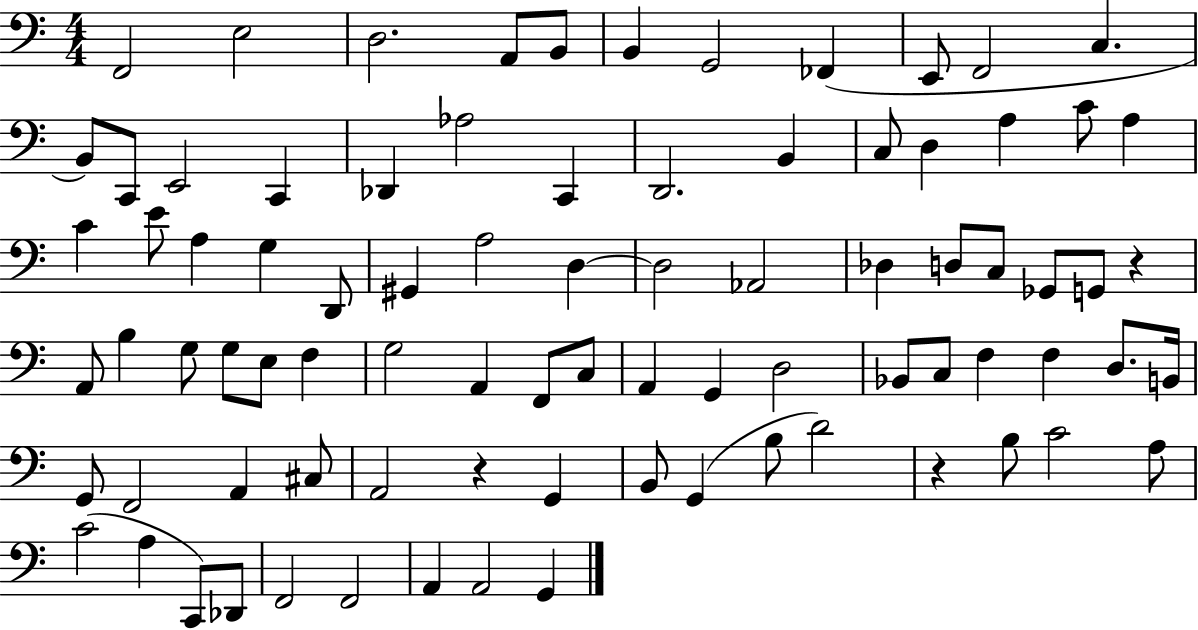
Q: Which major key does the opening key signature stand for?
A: C major